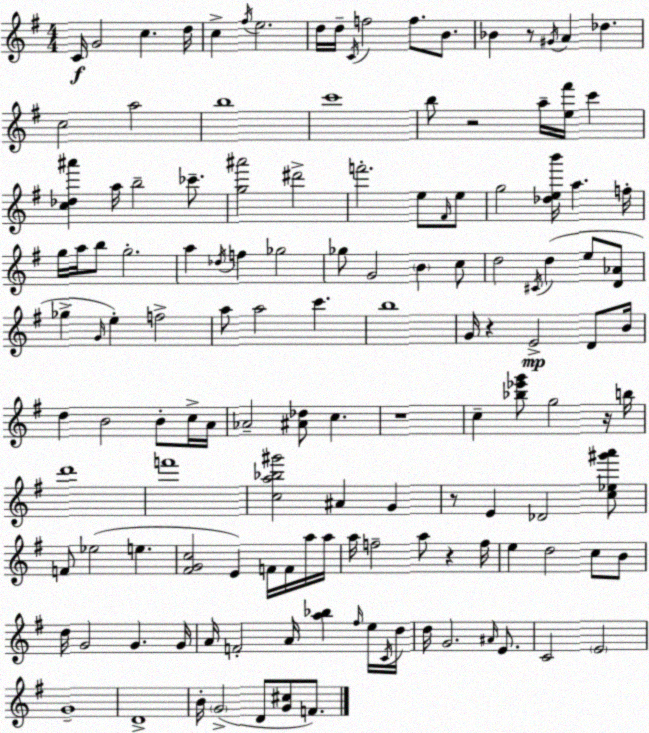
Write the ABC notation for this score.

X:1
T:
M:4/4
L:1/8
K:G
!f!C/2 G4 c3 d/2 | !accent!c2 {/f/2} e6 | d/2 !tenuto!d/2 {/C/2} =f4 =f3/2 B3/2 | _B2 z {/^G/2} A2 _d3 |
c4 a4 | b8 | c'8 | b z4 !tenuto!a/2 [ef']/2 c'2 |
[c_d^a']2 =a/2 !tenuto!b4 !tenuto!_c'3/2 | [g^a']4 !accent!^d'4 | .=f'6 e {^F/2} e | g4 [_deb']/2 a3 .=f/2 |
g/2 a/2 b .g6 | a2 {/_d/2} =f2 _g4 | _g =G4 B2 c | d4 {/^C/2} (d2 e [D_A] |
!accent!_g2 {=G/2} .e2) !accent!=f4 | a a4 c'3 | b8 | G/2 z2 !mp!!accent!E4 D B/2 |
d2 B4 .B !accent!c/2 A/2 | !tenuto!_A4 [^A_d] c3 | z8 | !tenuto!c2 [_b_e'g'] g4 z/2 =b/2 |
d'8 | =f'8 | [ca_b^g']4 ^A2 =G2 | z E2 _D4 [c_e^g'a'] |
=F (_e4 =e3 | [FGc]4 E2) =F/2 =F/2 a/2 a/2 | a/2 !tenuto!=f4 a z2 =f/2 | e2 d4 c B |
d/2 G4 G3 G/2 | A/2 .=F4 A/2 [a_b]2 {^f/2} e/2 {/C/2} d/2 | d/2 G6 {^A/2} E3/2 | C4 E4 |
!tenuto!G8 | !accent!D8 | .B/2 (!accent!G4 D [G^c] =F3/2) |]